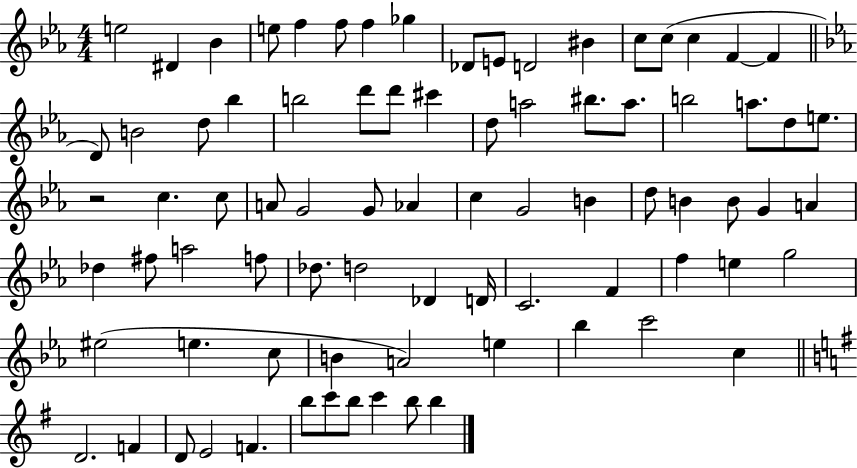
E5/h D#4/q Bb4/q E5/e F5/q F5/e F5/q Gb5/q Db4/e E4/e D4/h B#4/q C5/e C5/e C5/q F4/q F4/q D4/e B4/h D5/e Bb5/q B5/h D6/e D6/e C#6/q D5/e A5/h B#5/e. A5/e. B5/h A5/e. D5/e E5/e. R/h C5/q. C5/e A4/e G4/h G4/e Ab4/q C5/q G4/h B4/q D5/e B4/q B4/e G4/q A4/q Db5/q F#5/e A5/h F5/e Db5/e. D5/h Db4/q D4/s C4/h. F4/q F5/q E5/q G5/h E#5/h E5/q. C5/e B4/q A4/h E5/q Bb5/q C6/h C5/q D4/h. F4/q D4/e E4/h F4/q. B5/e C6/e B5/e C6/q B5/e B5/q